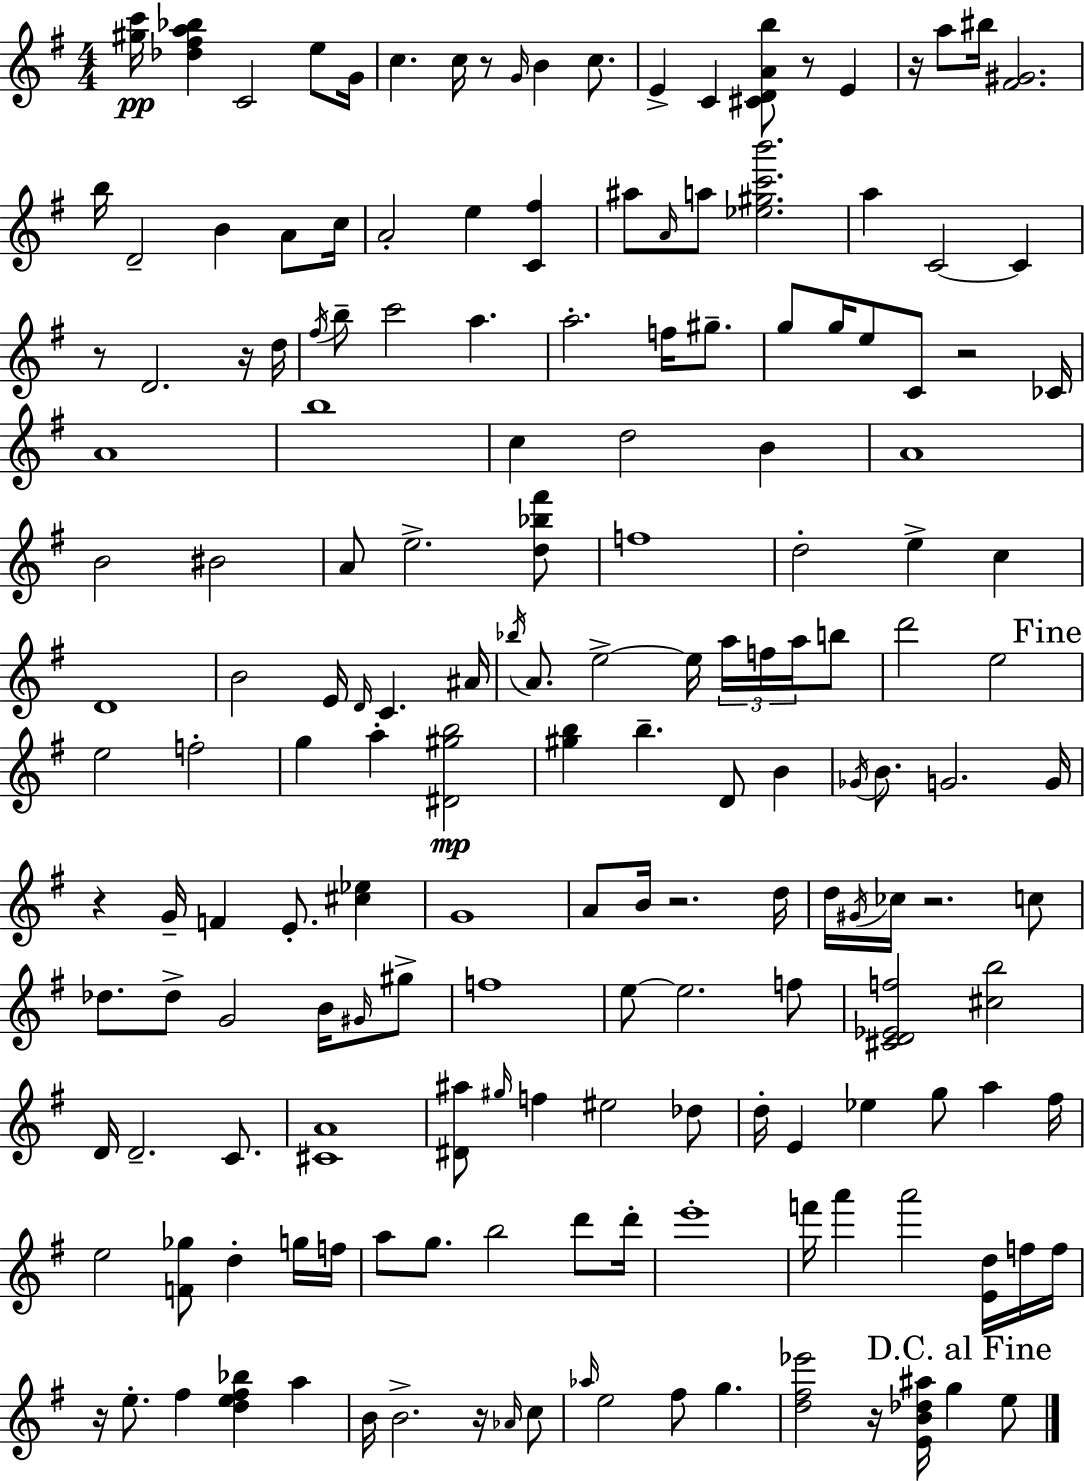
{
  \clef treble
  \numericTimeSignature
  \time 4/4
  \key e \minor
  <gis'' c'''>16\pp <des'' fis'' a'' bes''>4 c'2 e''8 g'16 | c''4. c''16 r8 \grace { g'16 } b'4 c''8. | e'4-> c'4 <cis' d' a' b''>8 r8 e'4 | r16 a''8 bis''16 <fis' gis'>2. | \break b''16 d'2-- b'4 a'8 c''16 | a'2-. e''4 <c' fis''>4 | ais''8 \grace { a'16 } a''8 <ees'' gis'' c''' b'''>2. | a''4 c'2~ c'4 | \break r8 d'2. r16 d''16 | \acciaccatura { fis''16 } b''8-- c'''2 a''4. | a''2.-. f''16 gis''8.-- | g''8 g''16 e''8 c'8 r2 ces'16 | \break a'1 | b''1 | c''4 d''2 b'4 | a'1 | \break b'2 bis'2 | a'8 e''2.-> <d'' bes'' fis'''>8 | f''1 | d''2-. e''4-> c''4 | \break d'1 | b'2 e'16 \grace { d'16 } c'4. ais'16 | \acciaccatura { bes''16 } a'8. e''2->~ e''16 \tuplet 3/2 { a''16 f''16 a''16 } b''8 | d'''2 e''2 | \break \once \override Score.RehearsalMark.break-visibility = #begin-of-line-invisible \once \override Score.RehearsalMark.self-alignment-X = #RIGHT \mark "Fine" e''2 f''2-. | g''4 a''4-. <dis' gis'' b''>2\mp | <gis'' b''>4 b''4.-- d'8 b'4 | \acciaccatura { ges'16 } b'8. g'2. g'16 | \break r4 g'16-- f'4 e'8.-. <cis'' ees''>4 | g'1 | a'8 b'16 r2. d''16 | d''16 \acciaccatura { gis'16 } ces''16 r2. c''8 | \break des''8. des''8-> g'2 b'16 \grace { gis'16 } gis''8-> | f''1 | e''8~ e''2. f''8 | <cis' d' ees' f''>2 <cis'' b''>2 | \break d'16 d'2.-- c'8. | <cis' a'>1 | <dis' ais''>8 \grace { gis''16 } f''4 eis''2 des''8 | d''16-. e'4 ees''4 g''8 a''4 fis''16 | \break e''2 <f' ges''>8 d''4-. g''16 f''16 | a''8 g''8. b''2 d'''8 d'''16-. | e'''1-. | f'''16 a'''4 a'''2 <e' d''>16 f''16 f''16 | \break r16 e''8.-. fis''4 <d'' e'' fis'' bes''>4 a''4 | b'16 b'2.-> r16 \grace { aes'16 } c''8 | \grace { aes''16 } e''2 fis''8 g''4. | <d'' fis'' ees'''>2 r16 <e' b' des'' ais''>16 g''4 e''8 | \break \once \override Score.RehearsalMark.break-visibility = #begin-of-line-invisible \once \override Score.RehearsalMark.self-alignment-X = #RIGHT \mark "D.C. al Fine" \bar "|."
}